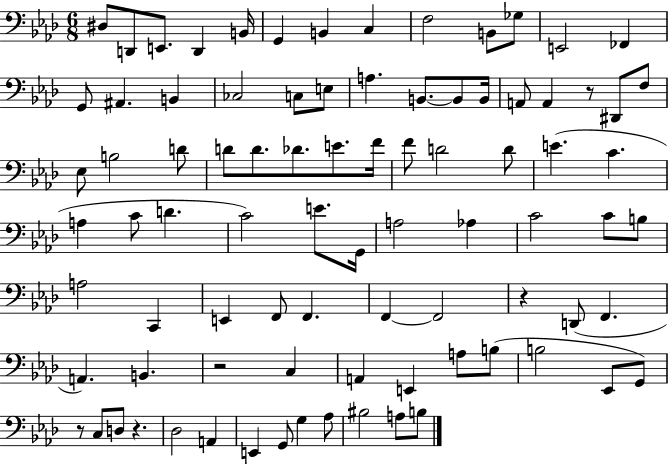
X:1
T:
M:6/8
L:1/8
K:Ab clef=bass
^D, =D,, =E,,3/2 =D,,2 =B,,/2 | G,,2 =B,,2 C,2 | F,4 =B,, _G, | =E,,4 _F,,2 |
G,, ^A,,3 =B,,2 | _C,4 =C, =E, | =A,3 =B,,3/2- =B,, =B,,/2 | =A,, =A,,2 z ^D,, F, |
E, =B,4 =D | =D =D3/2 _D3/2 =E3/2 F/2 | F =D4 =D | (=E3 C3 |
=A,2 C =D3 | C4) =E3/2 G,,/2 | =A,4 _A,2 | C4 C =B, |
=A,4 C,,2 | =E,,2 F,, F,,3 | F,,2- F,,4 | z2 (=D,, F,,3 |
=A,,3) =B,,3 | z4 C,2 | =A,,2 =E,,2 =A, (=B, | =B,4 E,, G,,) |
z C, =D, z3 | D,4 =A,,2 | =E,,2 G,, G,2 A, | ^B,4 =A, =B, |]